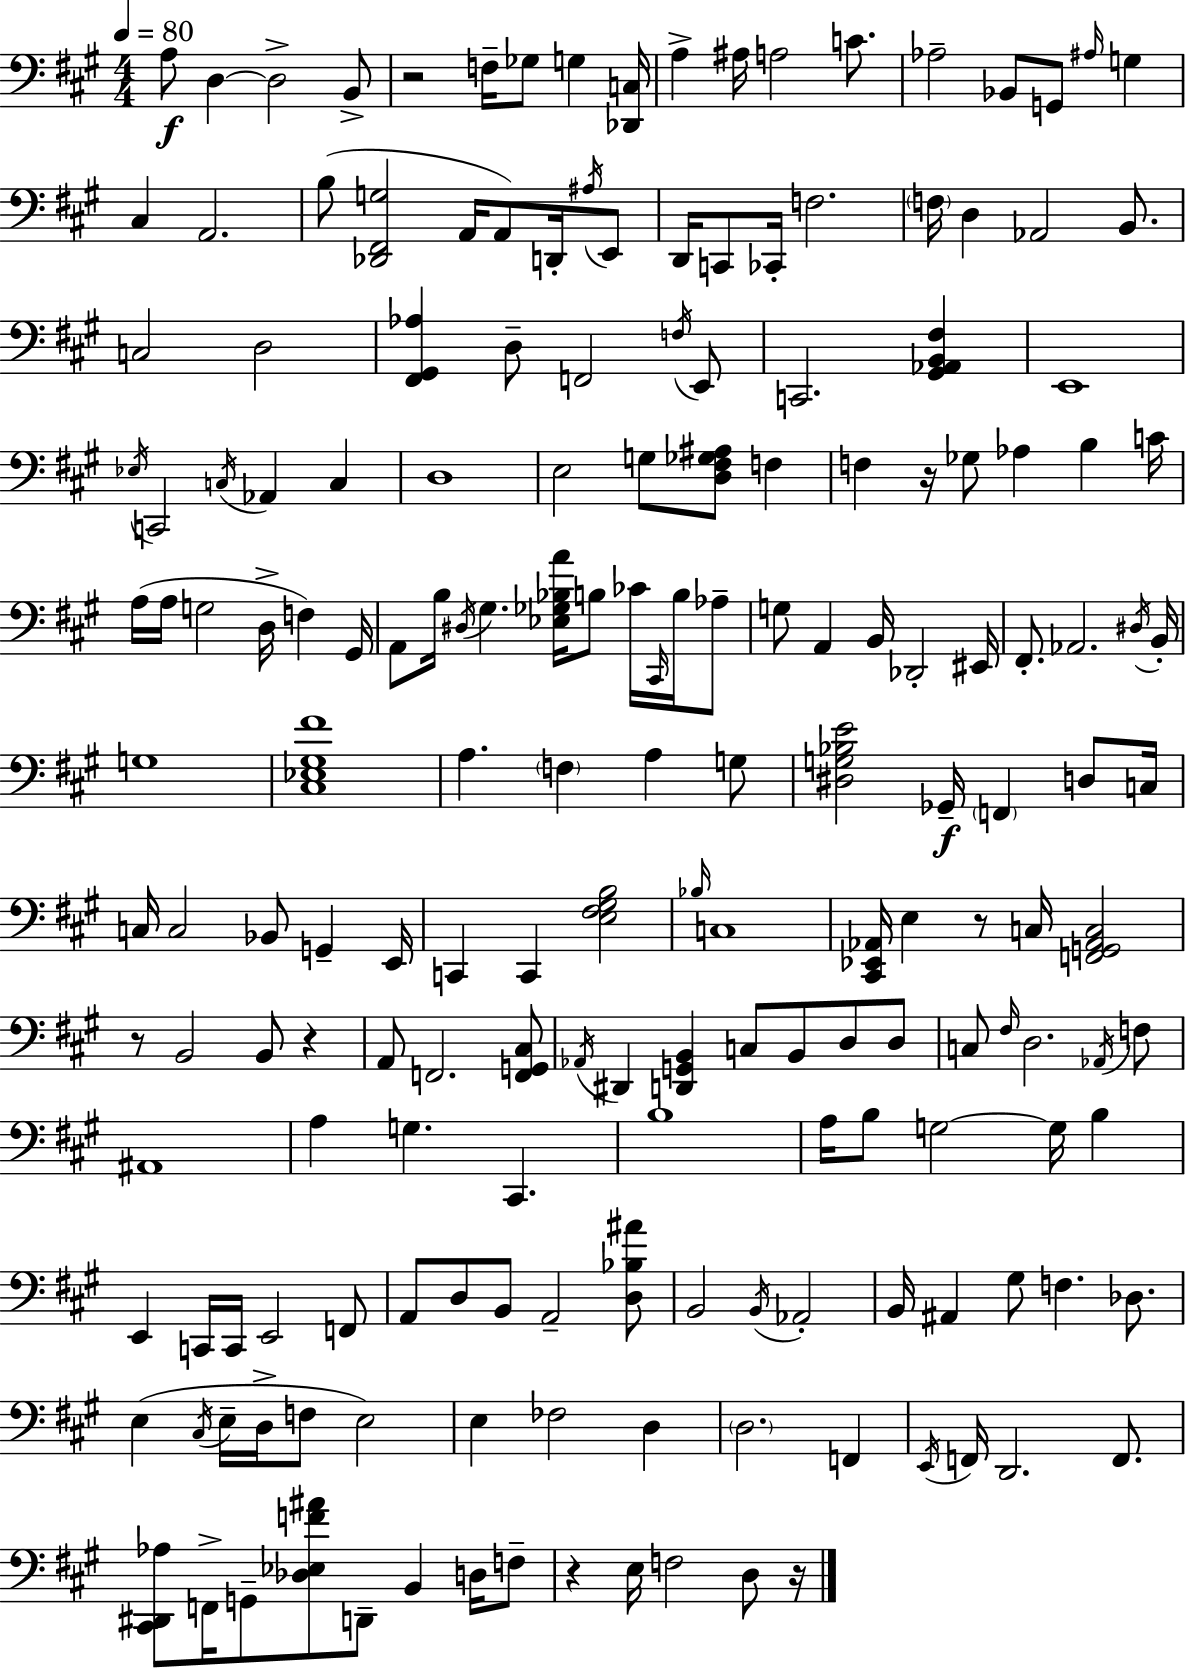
A3/e D3/q D3/h B2/e R/h F3/s Gb3/e G3/q [Db2,C3]/s A3/q A#3/s A3/h C4/e. Ab3/h Bb2/e G2/e {A#3/s} G3/q C#3/q A2/h. B3/e [Db2,F#2,G3]/h A2/s A2/e D2/s {A#3/s} E2/e D2/s C2/e Cb2/s F3/h. F3/s D3/q Ab2/h B2/e. C3/h D3/h [F#2,G#2,Ab3]/q D3/e F2/h {F3/s} E2/e C2/h. [G#2,Ab2,B2,F#3]/q E2/w {Eb3/s} C2/h {C3/s} Ab2/q C3/q D3/w E3/h G3/e [D3,F#3,Gb3,A#3]/e F3/q F3/q R/s Gb3/e Ab3/q B3/q C4/s A3/s A3/s G3/h D3/s F3/q G#2/s A2/e B3/s {D#3/s} G#3/q. [Eb3,Gb3,Bb3,A4]/s B3/e Cb4/s {C#2/s} B3/s Ab3/e G3/e A2/q B2/s Db2/h E#2/s F#2/e. Ab2/h. {D#3/s} B2/s G3/w [C#3,Eb3,G#3,F#4]/w A3/q. F3/q A3/q G3/e [D#3,G3,Bb3,E4]/h Gb2/s F2/q D3/e C3/s C3/s C3/h Bb2/e G2/q E2/s C2/q C2/q [E3,F#3,G#3,B3]/h {Bb3/s} C3/w [C#2,Eb2,Ab2]/s E3/q R/e C3/s [F2,G2,Ab2,C3]/h R/e B2/h B2/e R/q A2/e F2/h. [F2,G2,C#3]/e {Ab2/s} D#2/q [D2,G2,B2]/q C3/e B2/e D3/e D3/e C3/e {F#3/s} D3/h. {Ab2/s} F3/e A#2/w A3/q G3/q. C#2/q. B3/w A3/s B3/e G3/h G3/s B3/q E2/q C2/s C2/s E2/h F2/e A2/e D3/e B2/e A2/h [D3,Bb3,A#4]/e B2/h {B2/s} Ab2/h B2/s A#2/q G#3/e F3/q. Db3/e. E3/q {C#3/s} E3/s D3/s F3/e E3/h E3/q Fb3/h D3/q D3/h. F2/q {E2/s} F2/s D2/h. F2/e. [C#2,D#2,Ab3]/e F2/s G2/e [Db3,Eb3,F4,A#4]/e D2/e B2/q D3/s F3/e R/q E3/s F3/h D3/e R/s